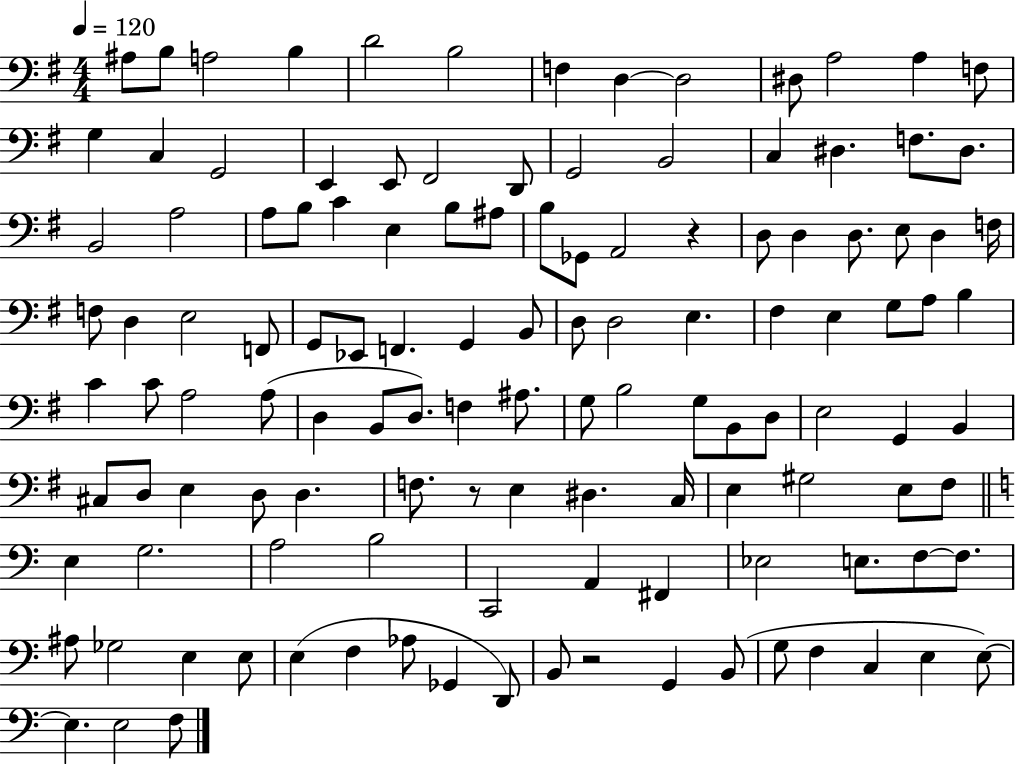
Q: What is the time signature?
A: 4/4